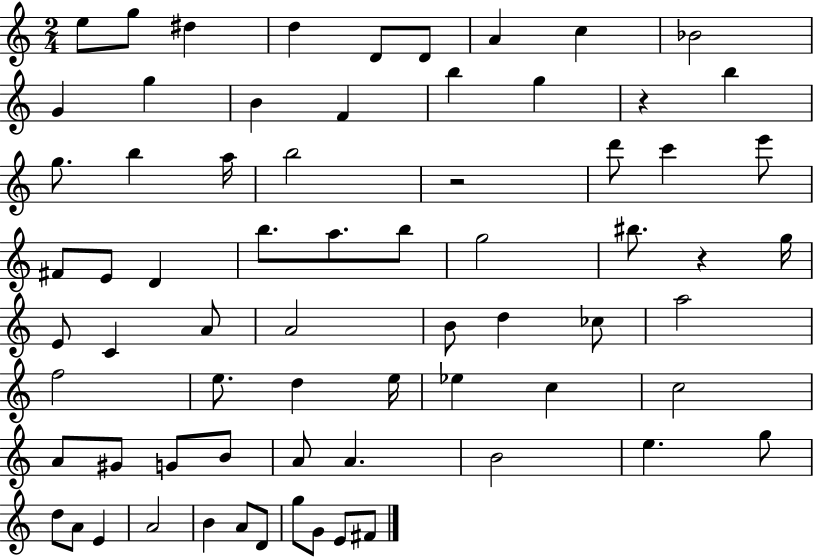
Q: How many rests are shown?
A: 3